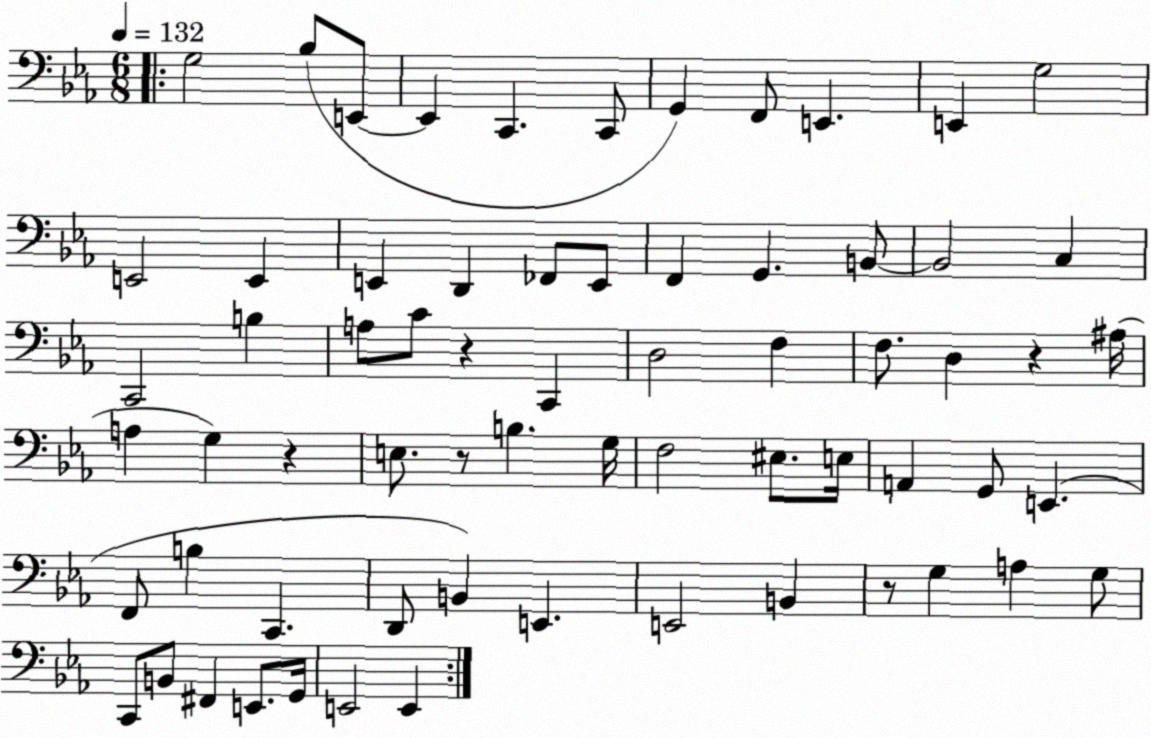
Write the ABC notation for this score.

X:1
T:
M:6/8
L:1/8
Q:1/4=132
K:Eb clef=bass
|: G,4 (B, =E,,- | =E,,2 C,,3 C,, | G,,2) F,, =E,,3 | =E,,2 G,4 |
=E,,4 =E,,2 | =E,,2 D,,2 _F,, =E,, | F,,2 G,,3 =B,,- | =B,,4 C,2 |
C,,4 =B,2 | =A, C z2 C,,2 | D,4 F,2 | F,3/2 D,2 z2 (^A,/2 |
=A,2 G,2) z2 | =E,3/2 z =B,3 G,/2 | F,4 ^E,3/2 =E,/2 | =A,,2 G,, (=E,,3 |
F,, =B,2 C,,3 | D,, =B,,2) =E,,3 | =E,,4 =B,,2 | z G,2 =A,2 G, |
C,, =B,, ^F,,2 =E,,3/2 G,,/2 | =E,,4 =E,,2 :|